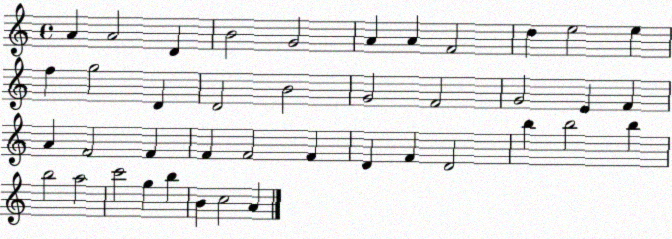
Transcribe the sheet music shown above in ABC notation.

X:1
T:
M:C
L:1/8
K:C
A2 A4 D2 | B4 G4 | A2 A2 F4 | d2 e4 e2 |
f2 g4 D2 | D4 B4 | G4 F4 | G4 E2 F2 |
A2 F4 F2 | F2 F4 F2 | D2 F2 D4 | b2 b4 b2 |
b4 a4 | c'4 g2 b2 | B2 c4 A2 |]